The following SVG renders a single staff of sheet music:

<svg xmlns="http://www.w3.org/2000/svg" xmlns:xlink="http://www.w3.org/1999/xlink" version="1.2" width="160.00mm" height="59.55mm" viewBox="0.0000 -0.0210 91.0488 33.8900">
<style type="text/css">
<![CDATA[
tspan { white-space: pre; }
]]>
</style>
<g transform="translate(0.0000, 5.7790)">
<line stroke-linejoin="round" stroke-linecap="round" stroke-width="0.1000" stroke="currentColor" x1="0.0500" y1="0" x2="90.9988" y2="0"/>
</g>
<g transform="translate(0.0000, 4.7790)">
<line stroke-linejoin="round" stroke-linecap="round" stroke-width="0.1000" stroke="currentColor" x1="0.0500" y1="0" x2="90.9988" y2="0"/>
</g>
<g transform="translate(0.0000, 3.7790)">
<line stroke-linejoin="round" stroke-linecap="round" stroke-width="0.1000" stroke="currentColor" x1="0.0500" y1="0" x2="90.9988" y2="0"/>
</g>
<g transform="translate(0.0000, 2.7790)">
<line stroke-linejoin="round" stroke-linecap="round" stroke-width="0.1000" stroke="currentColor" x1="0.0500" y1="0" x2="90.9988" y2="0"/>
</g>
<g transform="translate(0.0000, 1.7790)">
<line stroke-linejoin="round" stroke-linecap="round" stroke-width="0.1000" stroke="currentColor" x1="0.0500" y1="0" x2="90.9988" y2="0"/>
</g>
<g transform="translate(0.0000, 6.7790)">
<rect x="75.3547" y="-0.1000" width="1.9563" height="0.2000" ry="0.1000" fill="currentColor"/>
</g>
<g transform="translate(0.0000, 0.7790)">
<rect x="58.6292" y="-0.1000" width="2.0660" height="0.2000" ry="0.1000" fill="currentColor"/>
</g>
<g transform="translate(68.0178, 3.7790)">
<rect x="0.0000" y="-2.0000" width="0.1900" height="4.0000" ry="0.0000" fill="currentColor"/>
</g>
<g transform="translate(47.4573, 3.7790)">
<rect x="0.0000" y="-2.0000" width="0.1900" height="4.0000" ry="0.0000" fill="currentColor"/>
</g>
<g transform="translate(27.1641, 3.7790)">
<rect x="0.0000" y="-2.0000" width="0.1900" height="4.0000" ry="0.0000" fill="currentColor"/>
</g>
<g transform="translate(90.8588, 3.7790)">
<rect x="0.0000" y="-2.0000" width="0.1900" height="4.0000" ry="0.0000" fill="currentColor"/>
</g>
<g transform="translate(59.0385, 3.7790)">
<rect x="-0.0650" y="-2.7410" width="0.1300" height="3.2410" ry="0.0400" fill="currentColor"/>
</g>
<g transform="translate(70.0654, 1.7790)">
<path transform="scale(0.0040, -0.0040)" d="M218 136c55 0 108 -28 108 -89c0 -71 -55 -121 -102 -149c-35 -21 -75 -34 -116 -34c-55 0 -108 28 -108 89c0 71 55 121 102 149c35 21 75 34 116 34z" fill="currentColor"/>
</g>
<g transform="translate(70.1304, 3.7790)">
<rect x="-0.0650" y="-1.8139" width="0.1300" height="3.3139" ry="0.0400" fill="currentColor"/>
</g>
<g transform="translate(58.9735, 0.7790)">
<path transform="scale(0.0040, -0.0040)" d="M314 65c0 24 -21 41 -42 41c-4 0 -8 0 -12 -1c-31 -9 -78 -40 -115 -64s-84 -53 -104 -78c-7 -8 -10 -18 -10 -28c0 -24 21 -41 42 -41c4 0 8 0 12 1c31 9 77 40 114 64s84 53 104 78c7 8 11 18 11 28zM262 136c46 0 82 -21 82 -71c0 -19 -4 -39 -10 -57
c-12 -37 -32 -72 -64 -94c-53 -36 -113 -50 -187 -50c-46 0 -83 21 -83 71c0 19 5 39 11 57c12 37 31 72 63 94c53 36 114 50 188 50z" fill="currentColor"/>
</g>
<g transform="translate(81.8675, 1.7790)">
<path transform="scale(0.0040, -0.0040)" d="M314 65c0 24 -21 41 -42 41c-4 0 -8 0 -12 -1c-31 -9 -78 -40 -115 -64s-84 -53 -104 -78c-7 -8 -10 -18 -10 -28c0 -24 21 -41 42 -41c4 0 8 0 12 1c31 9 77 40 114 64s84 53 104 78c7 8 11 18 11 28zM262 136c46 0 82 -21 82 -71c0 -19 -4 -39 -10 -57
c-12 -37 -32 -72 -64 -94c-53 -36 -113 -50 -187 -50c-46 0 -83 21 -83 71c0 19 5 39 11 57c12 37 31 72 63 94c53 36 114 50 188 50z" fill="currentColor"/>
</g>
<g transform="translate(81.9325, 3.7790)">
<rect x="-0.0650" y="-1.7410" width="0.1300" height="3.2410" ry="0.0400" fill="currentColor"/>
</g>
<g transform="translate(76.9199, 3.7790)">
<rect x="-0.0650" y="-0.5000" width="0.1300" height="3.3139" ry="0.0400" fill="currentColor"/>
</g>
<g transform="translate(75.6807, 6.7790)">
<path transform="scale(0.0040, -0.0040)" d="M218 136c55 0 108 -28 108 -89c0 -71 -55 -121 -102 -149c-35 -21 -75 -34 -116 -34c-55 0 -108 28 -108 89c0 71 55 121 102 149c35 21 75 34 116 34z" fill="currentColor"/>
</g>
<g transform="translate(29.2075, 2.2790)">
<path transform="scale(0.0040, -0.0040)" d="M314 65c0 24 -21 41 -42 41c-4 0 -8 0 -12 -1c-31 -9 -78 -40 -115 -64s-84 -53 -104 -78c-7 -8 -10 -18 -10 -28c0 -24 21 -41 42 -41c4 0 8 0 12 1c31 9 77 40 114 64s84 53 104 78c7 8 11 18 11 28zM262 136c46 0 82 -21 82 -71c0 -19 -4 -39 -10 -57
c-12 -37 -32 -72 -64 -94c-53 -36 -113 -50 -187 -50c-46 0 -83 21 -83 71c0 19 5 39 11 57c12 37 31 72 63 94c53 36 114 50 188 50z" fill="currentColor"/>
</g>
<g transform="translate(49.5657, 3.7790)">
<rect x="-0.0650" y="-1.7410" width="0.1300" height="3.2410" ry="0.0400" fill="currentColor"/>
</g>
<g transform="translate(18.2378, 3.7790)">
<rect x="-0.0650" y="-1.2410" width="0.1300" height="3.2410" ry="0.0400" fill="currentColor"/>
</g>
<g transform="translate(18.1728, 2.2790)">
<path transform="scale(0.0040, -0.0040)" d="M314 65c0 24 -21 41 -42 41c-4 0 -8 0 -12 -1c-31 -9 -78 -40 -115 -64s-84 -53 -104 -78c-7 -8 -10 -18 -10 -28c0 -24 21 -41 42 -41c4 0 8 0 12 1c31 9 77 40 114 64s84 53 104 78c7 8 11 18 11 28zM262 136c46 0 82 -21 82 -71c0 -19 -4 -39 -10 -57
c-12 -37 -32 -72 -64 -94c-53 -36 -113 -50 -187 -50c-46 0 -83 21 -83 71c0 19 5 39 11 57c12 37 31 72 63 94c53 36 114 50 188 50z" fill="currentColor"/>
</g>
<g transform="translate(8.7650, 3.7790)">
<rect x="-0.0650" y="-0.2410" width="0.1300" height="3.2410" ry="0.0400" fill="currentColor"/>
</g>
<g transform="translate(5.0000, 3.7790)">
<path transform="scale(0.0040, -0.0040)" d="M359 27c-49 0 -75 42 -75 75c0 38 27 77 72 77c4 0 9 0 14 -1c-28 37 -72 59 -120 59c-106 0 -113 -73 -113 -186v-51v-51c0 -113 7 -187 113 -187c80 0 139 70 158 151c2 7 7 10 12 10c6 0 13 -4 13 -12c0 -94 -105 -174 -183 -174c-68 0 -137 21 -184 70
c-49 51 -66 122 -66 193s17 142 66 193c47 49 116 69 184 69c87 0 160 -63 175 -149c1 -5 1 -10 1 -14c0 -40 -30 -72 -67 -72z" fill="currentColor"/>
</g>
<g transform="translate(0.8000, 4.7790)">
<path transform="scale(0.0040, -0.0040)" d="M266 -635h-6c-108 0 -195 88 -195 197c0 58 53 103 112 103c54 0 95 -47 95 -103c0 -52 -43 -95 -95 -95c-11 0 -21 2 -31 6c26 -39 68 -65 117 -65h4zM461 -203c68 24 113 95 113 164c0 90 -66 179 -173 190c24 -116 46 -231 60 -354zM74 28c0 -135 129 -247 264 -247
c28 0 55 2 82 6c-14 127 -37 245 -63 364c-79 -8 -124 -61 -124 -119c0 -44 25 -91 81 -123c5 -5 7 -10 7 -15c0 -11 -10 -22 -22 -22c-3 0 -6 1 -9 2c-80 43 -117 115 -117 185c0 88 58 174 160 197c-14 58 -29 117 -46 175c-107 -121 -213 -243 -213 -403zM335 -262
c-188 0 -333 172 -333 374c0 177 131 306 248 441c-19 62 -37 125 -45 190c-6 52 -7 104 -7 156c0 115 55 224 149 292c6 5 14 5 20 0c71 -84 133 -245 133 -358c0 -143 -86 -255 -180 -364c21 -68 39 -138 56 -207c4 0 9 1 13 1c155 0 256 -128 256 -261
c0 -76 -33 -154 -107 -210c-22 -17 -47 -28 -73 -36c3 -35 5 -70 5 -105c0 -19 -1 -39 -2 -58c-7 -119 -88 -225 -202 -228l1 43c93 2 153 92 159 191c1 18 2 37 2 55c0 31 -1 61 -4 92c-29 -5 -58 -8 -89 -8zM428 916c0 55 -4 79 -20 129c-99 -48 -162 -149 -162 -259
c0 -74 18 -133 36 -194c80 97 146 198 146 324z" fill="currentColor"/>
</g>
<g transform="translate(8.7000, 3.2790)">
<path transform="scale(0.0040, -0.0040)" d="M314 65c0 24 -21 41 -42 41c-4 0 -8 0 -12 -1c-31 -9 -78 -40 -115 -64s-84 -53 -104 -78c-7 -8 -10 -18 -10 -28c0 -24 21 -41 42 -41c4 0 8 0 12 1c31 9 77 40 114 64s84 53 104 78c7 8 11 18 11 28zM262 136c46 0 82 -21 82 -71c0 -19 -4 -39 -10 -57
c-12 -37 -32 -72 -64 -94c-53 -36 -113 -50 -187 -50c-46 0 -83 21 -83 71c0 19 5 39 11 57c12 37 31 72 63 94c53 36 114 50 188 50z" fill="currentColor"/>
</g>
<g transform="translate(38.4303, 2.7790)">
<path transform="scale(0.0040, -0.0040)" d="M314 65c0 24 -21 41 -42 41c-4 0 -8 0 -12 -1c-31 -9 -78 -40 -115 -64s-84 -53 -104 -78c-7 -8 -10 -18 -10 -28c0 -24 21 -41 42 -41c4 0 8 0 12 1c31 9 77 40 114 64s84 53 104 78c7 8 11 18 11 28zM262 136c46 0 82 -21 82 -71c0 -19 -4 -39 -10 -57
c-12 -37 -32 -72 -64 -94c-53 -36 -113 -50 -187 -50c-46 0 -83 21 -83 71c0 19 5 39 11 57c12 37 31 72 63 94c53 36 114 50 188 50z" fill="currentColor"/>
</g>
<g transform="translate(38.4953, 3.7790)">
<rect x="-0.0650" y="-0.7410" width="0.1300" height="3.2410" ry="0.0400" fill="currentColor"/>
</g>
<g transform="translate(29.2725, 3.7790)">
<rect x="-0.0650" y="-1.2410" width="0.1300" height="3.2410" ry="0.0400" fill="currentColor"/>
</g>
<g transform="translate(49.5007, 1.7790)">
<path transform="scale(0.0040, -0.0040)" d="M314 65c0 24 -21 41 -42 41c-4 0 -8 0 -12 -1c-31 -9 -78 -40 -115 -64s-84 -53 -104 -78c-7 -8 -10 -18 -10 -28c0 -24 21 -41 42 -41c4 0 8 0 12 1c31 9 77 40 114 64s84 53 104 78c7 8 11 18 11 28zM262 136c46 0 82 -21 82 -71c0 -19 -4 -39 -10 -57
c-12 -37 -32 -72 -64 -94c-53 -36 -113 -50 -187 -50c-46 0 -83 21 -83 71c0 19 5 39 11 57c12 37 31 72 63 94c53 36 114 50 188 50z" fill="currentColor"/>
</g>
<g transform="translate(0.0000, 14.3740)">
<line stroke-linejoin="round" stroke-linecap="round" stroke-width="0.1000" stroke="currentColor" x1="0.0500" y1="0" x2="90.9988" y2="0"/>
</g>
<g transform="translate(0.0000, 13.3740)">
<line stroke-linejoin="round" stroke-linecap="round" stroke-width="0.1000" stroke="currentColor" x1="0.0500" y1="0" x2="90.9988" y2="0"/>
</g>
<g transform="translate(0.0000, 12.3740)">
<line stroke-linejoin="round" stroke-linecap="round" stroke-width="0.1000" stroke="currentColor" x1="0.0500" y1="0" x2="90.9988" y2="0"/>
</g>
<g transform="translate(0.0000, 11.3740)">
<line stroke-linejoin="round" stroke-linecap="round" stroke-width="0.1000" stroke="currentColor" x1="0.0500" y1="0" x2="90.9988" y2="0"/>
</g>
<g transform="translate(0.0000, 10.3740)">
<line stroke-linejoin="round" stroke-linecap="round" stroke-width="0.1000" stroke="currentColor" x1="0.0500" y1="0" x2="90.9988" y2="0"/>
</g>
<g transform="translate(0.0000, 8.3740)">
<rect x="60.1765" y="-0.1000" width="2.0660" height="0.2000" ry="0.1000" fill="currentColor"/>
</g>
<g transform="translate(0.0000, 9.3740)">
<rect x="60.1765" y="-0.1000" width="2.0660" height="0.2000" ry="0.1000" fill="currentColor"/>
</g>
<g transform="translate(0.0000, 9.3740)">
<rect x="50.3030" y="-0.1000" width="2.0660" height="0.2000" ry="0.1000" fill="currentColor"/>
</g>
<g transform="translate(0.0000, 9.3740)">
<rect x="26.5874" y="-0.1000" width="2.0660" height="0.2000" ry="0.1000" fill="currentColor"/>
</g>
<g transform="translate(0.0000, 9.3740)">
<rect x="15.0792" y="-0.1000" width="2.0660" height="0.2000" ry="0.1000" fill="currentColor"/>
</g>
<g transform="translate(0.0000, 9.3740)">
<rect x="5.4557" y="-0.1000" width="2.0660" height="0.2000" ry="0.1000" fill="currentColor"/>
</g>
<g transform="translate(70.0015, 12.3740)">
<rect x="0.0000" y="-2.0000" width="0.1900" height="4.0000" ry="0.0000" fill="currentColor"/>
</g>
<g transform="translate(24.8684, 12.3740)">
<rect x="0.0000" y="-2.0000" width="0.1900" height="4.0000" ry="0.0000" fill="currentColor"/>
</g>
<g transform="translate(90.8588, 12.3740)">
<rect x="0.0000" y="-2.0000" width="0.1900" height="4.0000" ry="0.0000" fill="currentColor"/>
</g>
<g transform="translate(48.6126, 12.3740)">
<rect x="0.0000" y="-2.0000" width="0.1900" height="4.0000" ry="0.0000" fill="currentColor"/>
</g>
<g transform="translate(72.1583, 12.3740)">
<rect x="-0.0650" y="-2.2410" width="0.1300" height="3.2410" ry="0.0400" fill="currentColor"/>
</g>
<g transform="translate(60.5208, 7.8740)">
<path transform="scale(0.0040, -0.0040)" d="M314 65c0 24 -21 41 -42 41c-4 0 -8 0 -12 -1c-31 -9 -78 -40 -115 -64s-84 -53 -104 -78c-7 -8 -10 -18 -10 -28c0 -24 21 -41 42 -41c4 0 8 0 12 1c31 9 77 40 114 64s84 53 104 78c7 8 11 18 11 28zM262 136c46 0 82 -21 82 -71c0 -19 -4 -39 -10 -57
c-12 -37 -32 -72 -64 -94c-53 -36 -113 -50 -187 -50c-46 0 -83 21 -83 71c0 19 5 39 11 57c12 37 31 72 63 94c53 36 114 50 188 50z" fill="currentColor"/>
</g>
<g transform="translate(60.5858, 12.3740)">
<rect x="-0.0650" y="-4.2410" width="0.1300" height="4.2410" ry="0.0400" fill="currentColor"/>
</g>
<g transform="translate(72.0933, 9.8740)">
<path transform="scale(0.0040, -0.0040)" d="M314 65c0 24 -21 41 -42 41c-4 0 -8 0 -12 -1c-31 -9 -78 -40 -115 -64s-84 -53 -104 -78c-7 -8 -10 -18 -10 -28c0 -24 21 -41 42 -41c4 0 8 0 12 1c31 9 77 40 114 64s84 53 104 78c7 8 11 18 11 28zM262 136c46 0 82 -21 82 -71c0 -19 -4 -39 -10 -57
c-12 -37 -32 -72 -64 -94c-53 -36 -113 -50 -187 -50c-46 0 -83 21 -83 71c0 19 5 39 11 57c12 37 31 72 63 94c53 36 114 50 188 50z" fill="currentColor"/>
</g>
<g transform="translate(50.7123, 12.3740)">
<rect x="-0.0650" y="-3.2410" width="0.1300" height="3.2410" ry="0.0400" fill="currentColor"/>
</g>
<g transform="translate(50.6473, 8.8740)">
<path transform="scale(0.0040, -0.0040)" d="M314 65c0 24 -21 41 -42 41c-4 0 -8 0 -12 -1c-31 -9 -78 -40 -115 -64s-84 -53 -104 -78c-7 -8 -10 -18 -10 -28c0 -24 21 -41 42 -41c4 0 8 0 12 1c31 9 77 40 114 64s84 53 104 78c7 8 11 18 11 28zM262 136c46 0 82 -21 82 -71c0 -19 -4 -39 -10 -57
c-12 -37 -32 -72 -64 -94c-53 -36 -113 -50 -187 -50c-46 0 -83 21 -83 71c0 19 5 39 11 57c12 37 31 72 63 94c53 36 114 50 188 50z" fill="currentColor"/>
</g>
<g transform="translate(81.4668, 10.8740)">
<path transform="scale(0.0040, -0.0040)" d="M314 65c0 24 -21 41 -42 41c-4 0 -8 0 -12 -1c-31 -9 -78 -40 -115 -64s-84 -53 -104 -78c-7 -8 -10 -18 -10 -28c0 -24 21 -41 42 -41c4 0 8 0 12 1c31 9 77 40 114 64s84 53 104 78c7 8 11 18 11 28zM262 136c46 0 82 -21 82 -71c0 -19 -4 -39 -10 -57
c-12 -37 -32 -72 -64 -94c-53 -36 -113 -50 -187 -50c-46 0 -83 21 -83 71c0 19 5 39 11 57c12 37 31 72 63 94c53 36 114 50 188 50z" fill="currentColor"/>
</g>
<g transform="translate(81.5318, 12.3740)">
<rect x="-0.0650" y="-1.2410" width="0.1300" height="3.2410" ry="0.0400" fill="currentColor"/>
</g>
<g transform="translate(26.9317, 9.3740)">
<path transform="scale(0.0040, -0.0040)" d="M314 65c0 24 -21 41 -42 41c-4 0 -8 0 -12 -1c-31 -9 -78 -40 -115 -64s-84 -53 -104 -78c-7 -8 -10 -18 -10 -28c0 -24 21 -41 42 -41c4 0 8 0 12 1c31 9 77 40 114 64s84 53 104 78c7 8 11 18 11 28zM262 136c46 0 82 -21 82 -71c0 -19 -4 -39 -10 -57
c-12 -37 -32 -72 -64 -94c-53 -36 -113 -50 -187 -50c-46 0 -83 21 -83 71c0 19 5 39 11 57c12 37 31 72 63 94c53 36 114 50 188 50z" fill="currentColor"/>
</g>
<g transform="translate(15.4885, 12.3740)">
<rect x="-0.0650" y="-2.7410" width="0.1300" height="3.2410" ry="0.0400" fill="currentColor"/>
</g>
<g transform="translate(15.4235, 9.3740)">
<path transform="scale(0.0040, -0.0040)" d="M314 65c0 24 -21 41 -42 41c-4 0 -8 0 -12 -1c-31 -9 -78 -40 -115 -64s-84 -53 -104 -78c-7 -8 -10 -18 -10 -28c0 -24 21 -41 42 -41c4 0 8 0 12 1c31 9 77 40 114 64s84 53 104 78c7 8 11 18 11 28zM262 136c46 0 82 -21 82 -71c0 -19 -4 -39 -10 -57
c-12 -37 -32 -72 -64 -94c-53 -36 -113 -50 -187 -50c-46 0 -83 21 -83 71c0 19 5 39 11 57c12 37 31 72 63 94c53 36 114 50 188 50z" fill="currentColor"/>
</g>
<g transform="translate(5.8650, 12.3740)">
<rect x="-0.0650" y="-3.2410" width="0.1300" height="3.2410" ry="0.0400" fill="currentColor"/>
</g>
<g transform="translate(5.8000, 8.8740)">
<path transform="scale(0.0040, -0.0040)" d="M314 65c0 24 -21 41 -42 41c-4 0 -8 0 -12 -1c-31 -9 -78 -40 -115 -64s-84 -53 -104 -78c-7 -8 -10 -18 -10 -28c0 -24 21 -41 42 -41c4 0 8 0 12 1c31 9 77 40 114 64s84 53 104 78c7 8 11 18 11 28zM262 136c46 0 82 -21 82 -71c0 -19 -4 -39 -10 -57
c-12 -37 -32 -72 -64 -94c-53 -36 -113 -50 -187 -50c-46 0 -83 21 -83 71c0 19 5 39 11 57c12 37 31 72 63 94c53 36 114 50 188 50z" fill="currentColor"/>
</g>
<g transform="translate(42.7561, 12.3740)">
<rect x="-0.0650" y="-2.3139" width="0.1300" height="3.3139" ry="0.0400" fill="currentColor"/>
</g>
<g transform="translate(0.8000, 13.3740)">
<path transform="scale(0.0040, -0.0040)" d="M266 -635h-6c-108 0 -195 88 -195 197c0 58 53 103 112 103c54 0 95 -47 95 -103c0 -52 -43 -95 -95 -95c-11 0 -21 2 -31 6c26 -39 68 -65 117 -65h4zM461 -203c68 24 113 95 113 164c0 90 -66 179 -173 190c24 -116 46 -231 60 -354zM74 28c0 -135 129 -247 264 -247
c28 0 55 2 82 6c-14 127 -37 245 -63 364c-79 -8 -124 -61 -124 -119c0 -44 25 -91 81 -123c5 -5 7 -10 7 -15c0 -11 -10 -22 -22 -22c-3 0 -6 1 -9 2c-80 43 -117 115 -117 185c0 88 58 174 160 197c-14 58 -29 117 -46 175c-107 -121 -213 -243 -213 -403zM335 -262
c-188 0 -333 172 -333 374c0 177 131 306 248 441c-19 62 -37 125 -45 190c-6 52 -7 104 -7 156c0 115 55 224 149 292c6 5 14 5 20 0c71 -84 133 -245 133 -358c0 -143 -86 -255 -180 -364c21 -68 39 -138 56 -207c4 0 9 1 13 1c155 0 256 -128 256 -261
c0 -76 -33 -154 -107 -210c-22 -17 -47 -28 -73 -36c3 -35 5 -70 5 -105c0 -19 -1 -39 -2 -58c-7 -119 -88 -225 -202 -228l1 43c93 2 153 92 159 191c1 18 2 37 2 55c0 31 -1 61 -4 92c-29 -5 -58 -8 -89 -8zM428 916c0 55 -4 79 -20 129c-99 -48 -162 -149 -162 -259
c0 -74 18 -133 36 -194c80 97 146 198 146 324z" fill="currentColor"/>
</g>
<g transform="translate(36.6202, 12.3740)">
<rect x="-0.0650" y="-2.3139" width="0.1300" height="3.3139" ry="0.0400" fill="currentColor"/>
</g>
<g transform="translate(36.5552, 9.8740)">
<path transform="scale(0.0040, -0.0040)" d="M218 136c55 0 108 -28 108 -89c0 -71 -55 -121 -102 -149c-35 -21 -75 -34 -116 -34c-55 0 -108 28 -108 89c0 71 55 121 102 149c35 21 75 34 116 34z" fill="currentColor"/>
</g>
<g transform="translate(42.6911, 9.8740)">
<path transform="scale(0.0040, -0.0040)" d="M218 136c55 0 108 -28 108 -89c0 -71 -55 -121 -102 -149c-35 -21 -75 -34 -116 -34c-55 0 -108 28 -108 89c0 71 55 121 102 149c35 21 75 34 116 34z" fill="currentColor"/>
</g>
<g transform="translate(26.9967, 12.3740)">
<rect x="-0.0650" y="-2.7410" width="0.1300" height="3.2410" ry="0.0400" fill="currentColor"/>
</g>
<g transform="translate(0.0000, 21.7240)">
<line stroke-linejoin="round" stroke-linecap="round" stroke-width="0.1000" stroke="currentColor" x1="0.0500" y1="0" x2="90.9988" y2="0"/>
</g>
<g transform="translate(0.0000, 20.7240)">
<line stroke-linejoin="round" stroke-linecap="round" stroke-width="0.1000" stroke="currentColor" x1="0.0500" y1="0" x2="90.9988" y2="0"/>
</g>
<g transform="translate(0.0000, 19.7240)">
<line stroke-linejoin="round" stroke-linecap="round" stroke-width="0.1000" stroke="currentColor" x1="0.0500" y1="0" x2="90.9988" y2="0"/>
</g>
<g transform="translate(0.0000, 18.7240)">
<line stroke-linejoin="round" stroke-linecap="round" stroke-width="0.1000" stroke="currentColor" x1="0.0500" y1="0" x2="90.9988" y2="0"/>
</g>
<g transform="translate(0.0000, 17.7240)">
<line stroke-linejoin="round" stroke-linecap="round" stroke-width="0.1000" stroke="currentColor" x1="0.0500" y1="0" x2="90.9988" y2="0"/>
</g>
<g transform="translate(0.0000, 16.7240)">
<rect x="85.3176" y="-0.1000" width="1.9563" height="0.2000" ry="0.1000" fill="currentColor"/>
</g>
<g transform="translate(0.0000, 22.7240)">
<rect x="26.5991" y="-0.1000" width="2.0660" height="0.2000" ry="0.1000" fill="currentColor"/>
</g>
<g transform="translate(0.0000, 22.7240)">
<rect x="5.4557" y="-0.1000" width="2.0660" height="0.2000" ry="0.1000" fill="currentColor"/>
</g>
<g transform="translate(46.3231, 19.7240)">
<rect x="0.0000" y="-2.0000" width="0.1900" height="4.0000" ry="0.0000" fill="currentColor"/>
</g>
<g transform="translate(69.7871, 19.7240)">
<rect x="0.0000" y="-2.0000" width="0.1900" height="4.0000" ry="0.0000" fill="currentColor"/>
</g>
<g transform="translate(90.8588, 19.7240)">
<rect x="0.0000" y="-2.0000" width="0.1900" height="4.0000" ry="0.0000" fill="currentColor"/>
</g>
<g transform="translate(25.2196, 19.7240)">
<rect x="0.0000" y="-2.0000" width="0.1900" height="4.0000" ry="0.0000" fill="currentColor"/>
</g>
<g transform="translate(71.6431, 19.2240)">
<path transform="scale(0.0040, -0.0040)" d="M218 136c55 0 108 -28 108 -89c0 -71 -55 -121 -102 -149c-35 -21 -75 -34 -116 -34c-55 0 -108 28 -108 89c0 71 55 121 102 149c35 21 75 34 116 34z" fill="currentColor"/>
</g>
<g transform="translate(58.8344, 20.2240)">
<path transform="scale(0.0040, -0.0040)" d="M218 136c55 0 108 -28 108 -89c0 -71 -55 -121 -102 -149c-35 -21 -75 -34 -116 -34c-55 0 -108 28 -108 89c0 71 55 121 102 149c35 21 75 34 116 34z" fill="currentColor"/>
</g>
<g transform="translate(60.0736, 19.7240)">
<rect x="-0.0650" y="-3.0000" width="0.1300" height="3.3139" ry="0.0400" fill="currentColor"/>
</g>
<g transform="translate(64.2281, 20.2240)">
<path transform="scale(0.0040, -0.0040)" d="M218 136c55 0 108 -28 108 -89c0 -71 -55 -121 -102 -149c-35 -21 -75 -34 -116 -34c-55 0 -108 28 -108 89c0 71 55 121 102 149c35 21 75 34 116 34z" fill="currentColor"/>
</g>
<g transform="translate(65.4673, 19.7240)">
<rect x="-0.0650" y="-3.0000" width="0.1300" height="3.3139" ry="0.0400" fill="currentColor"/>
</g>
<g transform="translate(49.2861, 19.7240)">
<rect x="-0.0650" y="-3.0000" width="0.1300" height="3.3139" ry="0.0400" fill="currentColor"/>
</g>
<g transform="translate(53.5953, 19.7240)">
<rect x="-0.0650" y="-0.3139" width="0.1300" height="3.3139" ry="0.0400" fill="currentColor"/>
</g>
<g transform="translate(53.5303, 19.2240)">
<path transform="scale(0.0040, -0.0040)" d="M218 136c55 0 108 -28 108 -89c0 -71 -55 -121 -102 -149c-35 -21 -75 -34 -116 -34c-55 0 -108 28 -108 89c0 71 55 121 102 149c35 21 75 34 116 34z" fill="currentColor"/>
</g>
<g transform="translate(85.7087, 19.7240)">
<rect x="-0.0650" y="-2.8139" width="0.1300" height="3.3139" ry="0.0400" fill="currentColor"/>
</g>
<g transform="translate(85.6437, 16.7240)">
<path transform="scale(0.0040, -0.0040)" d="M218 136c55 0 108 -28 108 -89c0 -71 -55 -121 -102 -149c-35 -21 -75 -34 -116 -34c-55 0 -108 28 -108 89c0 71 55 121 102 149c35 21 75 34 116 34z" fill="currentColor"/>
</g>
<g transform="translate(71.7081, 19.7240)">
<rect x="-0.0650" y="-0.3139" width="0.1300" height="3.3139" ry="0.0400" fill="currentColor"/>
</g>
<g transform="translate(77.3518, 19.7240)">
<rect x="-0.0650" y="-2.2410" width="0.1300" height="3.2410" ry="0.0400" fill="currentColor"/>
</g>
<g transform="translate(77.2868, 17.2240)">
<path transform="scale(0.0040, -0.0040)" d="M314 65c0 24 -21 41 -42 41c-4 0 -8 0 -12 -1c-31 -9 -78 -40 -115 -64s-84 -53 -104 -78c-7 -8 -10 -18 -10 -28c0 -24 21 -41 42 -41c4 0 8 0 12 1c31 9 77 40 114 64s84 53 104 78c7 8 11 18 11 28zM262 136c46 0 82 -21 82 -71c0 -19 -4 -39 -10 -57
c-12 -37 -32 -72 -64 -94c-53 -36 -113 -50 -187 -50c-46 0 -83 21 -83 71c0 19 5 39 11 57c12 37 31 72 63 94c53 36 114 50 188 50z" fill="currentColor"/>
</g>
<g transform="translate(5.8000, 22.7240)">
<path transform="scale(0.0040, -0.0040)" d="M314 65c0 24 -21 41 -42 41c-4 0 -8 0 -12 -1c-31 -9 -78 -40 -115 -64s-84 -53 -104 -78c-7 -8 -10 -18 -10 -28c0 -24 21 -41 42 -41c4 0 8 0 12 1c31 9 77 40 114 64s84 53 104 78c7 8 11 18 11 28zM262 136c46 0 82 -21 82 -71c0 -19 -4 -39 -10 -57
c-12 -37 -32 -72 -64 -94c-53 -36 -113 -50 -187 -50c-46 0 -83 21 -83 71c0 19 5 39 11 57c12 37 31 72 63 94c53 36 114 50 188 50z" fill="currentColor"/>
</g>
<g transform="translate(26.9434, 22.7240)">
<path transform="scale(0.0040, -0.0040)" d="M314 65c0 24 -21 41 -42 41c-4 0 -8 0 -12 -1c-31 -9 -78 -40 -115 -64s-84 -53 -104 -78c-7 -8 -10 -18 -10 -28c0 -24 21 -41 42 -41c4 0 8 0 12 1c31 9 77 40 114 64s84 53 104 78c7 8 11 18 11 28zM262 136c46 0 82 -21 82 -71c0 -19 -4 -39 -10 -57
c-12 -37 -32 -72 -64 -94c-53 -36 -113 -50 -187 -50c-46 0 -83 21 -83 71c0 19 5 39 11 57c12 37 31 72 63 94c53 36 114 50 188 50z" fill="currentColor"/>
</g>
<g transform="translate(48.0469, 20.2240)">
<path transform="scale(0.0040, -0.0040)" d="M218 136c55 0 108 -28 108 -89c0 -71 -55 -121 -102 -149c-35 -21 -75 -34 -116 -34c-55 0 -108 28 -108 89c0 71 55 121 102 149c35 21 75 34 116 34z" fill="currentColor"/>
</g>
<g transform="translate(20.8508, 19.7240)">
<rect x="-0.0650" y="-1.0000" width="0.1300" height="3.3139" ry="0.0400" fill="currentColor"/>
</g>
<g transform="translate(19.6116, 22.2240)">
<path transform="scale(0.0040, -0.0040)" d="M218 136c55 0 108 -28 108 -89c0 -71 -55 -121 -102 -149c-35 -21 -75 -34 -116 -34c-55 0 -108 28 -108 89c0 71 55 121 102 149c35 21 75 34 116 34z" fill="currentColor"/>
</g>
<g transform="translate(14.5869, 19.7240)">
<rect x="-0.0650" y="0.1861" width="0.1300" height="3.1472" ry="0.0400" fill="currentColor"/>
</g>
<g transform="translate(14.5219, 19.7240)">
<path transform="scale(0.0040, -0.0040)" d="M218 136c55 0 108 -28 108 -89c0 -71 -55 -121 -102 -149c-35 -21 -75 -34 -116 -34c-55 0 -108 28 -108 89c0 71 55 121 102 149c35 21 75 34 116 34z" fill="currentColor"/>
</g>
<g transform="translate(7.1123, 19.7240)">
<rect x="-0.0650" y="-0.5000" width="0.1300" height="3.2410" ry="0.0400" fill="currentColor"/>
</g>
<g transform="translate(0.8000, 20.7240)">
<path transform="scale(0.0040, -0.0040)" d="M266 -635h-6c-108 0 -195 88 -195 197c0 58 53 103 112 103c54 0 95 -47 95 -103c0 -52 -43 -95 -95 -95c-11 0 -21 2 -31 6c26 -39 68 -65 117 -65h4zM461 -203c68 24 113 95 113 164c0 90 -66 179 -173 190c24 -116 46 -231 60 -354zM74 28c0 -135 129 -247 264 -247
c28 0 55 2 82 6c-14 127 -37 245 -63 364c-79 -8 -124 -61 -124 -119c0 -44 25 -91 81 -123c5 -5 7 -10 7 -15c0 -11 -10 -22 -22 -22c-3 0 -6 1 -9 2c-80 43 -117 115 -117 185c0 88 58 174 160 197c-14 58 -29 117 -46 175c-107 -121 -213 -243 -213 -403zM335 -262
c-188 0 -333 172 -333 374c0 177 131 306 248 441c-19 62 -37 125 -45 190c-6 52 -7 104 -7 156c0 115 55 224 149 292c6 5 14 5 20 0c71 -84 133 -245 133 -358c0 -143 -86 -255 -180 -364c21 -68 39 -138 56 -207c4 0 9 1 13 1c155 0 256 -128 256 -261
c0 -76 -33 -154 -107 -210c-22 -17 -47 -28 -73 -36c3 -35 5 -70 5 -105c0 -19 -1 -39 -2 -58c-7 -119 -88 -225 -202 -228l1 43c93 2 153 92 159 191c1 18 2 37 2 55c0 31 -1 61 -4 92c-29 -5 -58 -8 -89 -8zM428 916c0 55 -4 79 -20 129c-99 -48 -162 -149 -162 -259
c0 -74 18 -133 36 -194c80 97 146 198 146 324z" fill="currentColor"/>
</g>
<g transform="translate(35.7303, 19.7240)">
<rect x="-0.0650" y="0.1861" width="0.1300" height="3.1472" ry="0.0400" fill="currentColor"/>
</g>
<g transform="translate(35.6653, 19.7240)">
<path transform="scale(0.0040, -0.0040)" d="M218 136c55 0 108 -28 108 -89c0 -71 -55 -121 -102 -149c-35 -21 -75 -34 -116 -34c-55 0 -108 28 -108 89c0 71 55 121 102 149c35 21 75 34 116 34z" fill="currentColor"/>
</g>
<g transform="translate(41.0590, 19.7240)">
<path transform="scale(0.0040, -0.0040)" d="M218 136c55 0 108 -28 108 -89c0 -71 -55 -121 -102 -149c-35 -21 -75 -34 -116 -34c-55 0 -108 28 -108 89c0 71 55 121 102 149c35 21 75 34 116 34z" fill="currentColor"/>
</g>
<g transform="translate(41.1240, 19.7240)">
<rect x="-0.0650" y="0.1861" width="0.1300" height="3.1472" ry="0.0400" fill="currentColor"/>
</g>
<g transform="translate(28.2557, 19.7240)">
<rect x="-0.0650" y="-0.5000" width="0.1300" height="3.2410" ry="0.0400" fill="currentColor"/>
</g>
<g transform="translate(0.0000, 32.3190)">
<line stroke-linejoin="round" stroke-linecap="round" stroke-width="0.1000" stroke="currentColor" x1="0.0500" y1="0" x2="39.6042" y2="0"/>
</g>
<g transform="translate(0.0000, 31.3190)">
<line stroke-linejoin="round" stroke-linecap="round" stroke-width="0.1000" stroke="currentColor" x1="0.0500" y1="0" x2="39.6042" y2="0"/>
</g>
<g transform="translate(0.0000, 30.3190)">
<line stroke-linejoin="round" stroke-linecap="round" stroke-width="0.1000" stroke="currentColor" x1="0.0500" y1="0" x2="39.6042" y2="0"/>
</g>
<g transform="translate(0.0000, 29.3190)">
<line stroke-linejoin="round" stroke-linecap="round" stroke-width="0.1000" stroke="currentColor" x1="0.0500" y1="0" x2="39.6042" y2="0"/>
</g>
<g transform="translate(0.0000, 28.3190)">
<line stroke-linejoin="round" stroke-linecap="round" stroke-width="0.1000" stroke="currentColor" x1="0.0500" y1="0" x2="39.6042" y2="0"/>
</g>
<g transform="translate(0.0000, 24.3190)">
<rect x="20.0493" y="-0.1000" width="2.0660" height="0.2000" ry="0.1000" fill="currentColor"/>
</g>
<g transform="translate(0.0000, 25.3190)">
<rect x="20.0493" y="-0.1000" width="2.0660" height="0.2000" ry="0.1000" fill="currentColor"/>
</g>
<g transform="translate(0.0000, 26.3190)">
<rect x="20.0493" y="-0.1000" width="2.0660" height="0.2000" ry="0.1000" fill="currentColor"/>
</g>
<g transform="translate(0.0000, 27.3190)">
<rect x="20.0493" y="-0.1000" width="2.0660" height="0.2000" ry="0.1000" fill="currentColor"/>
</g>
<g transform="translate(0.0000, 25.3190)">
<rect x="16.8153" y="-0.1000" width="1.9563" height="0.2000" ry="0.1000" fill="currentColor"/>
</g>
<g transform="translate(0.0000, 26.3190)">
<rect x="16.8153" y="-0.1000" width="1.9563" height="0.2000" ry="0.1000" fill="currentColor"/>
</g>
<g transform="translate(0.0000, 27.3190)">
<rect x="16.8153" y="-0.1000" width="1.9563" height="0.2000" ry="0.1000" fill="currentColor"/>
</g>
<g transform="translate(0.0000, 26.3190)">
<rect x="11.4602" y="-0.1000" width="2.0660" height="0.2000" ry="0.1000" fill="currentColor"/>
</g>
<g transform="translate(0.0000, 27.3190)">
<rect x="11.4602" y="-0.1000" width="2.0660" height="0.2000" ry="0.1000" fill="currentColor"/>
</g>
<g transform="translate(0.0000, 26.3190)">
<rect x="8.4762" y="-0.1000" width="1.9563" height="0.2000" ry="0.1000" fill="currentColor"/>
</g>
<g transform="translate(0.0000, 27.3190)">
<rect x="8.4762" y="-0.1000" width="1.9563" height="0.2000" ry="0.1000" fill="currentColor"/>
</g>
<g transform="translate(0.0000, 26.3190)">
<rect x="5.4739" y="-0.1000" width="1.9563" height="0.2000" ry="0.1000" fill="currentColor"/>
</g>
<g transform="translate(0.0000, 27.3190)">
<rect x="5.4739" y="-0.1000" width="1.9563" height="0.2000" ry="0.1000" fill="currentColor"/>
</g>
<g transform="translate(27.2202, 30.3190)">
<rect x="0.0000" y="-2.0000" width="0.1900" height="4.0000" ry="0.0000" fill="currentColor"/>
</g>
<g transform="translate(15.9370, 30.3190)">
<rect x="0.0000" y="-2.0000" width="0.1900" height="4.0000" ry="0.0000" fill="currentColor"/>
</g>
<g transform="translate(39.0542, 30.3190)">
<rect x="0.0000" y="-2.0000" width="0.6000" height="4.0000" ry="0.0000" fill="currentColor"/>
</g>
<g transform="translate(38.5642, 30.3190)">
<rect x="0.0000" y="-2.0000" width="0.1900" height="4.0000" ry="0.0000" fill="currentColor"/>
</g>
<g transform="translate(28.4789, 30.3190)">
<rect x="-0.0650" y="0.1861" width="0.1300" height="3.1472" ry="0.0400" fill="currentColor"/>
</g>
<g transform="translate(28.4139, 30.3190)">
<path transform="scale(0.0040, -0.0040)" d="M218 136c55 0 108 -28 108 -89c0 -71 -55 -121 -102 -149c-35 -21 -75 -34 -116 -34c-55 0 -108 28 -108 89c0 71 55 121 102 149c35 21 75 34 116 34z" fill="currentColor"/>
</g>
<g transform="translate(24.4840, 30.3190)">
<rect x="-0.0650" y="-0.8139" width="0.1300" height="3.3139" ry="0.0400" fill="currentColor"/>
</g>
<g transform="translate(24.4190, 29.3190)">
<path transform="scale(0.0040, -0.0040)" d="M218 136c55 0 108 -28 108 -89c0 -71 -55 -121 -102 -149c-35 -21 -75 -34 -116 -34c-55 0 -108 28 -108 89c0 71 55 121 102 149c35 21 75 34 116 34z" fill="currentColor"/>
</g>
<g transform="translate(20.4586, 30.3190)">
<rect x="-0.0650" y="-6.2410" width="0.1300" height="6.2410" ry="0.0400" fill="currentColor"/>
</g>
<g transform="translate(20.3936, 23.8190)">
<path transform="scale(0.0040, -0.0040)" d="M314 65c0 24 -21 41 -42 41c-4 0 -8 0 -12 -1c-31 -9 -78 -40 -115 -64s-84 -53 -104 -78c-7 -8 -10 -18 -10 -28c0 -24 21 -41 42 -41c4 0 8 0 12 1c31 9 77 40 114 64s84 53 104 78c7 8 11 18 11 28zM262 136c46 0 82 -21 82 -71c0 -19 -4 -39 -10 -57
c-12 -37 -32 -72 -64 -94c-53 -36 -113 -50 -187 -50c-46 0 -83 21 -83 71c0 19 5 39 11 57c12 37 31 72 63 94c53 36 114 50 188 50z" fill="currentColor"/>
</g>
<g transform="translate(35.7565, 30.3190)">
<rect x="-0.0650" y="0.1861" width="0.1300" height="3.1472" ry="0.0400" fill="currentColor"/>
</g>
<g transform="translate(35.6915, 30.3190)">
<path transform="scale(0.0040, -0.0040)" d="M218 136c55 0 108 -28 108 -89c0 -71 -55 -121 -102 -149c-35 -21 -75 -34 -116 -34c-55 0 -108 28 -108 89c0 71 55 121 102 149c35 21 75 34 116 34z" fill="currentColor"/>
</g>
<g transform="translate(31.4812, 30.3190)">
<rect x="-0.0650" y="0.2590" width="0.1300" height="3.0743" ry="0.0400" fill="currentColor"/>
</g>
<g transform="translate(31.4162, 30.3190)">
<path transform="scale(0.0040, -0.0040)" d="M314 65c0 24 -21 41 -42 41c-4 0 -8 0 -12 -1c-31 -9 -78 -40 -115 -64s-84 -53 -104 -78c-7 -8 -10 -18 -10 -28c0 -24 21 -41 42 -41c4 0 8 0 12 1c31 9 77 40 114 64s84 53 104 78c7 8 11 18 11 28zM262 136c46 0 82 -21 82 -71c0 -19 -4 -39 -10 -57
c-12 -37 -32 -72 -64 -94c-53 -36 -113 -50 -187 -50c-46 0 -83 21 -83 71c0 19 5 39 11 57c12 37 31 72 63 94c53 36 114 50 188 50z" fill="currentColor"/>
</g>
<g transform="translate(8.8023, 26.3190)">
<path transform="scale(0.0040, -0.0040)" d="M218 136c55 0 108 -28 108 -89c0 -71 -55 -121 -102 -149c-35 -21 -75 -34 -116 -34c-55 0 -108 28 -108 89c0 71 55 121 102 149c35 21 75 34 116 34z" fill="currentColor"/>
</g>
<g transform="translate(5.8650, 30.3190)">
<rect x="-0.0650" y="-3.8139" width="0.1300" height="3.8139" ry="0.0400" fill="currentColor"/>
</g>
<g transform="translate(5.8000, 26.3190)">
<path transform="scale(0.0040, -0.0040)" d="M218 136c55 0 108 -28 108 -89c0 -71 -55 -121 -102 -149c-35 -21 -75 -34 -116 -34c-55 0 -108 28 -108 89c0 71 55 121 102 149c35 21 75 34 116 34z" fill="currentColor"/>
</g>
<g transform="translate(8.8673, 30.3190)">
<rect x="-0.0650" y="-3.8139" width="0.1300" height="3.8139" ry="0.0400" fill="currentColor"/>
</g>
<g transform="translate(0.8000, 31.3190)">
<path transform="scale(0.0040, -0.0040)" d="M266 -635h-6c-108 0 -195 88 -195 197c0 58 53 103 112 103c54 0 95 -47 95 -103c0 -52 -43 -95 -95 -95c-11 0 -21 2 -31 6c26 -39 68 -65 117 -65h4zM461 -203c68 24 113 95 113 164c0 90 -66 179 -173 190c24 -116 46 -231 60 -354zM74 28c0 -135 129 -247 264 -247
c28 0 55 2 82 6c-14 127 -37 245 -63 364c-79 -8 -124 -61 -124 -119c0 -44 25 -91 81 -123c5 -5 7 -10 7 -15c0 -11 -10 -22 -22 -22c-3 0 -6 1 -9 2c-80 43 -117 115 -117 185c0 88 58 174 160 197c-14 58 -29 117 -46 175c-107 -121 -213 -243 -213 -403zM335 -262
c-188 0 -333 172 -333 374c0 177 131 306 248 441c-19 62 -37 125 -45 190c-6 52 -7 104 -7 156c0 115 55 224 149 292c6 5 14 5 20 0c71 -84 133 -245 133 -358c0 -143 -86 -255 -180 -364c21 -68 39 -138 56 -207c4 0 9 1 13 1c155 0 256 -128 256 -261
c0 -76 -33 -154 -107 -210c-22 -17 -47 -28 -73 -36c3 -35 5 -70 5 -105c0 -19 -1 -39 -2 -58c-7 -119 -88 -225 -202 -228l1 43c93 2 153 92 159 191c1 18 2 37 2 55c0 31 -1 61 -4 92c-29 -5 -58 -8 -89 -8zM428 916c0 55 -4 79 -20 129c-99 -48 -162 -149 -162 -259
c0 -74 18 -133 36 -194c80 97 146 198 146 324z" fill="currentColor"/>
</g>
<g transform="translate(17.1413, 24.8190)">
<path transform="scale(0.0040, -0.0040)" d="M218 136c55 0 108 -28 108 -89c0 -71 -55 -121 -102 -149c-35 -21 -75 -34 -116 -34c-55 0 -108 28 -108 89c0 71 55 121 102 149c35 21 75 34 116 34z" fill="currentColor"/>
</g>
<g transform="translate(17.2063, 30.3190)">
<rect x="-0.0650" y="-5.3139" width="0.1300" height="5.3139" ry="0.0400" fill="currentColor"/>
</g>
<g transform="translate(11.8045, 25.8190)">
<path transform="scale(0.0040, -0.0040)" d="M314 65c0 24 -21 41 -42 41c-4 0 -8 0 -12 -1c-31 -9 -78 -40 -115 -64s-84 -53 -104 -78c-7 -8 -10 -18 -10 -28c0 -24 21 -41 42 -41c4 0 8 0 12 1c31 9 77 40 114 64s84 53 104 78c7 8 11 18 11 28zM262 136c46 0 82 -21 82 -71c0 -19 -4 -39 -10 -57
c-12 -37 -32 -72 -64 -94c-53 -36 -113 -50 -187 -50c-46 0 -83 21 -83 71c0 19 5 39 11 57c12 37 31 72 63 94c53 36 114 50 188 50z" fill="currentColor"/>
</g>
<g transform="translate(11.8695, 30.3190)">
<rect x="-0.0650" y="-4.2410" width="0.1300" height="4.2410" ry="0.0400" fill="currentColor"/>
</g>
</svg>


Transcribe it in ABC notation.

X:1
T:
M:C
L:1/8
K:C
c4 e4 | e4 d4 | f4 a4 | f2 C2 f4 |
b4 a4 | a4 g2 g2 | b4 d'4 | g4 e4 |
C4 B2 D2 | C4 B2 B2 | A2 c2 A2 A2 | c2 g4 a2 |
c'2 c'2 d'4 | f'2 a'4 d2 | B2 B4 B2 |]